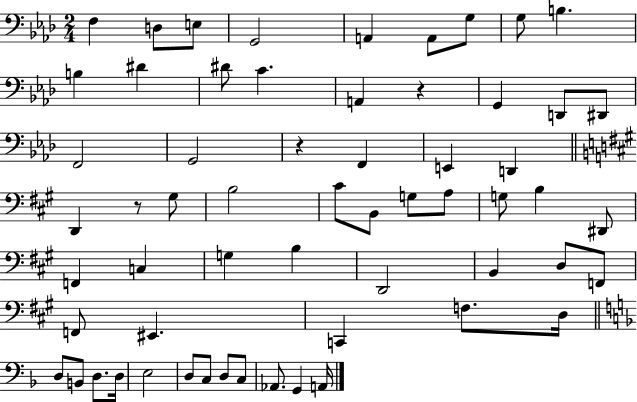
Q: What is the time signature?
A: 2/4